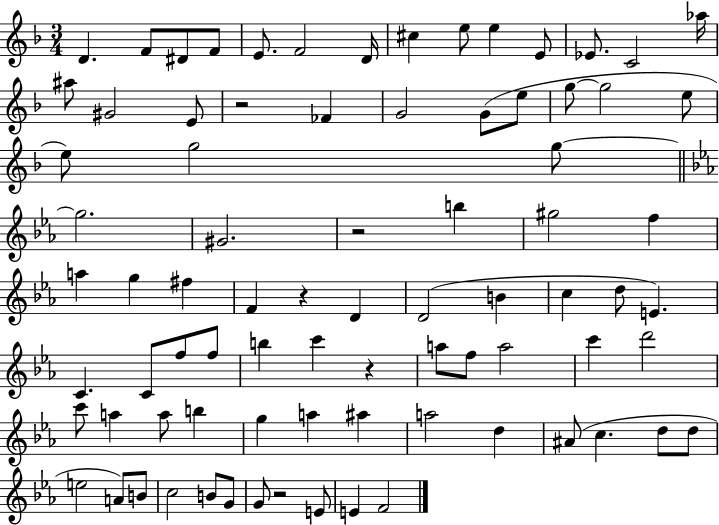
{
  \clef treble
  \numericTimeSignature
  \time 3/4
  \key f \major
  d'4. f'8 dis'8 f'8 | e'8. f'2 d'16 | cis''4 e''8 e''4 e'8 | ees'8. c'2 aes''16 | \break ais''8 gis'2 e'8 | r2 fes'4 | g'2 g'8( e''8 | g''8~ g''2 e''8 | \break e''8) g''2 g''8~ | \bar "||" \break \key c \minor g''2. | gis'2. | r2 b''4 | gis''2 f''4 | \break a''4 g''4 fis''4 | f'4 r4 d'4 | d'2( b'4 | c''4 d''8 e'4.) | \break c'4. c'8 f''8 f''8 | b''4 c'''4 r4 | a''8 f''8 a''2 | c'''4 d'''2 | \break c'''8 a''4 a''8 b''4 | g''4 a''4 ais''4 | a''2 d''4 | ais'8( c''4. d''8 d''8 | \break e''2 a'8) b'8 | c''2 b'8 g'8 | g'8 r2 e'8 | e'4 f'2 | \break \bar "|."
}